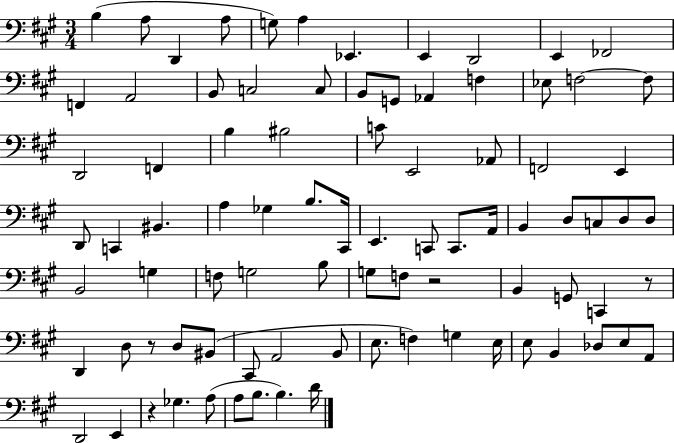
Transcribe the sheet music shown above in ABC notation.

X:1
T:
M:3/4
L:1/8
K:A clef=bass
(B,2 A, D,,2 A, | =G,) A,2 _E,,3 | E,,2 D,,4 | E,,2 _F,,4 |
=F,,2 A,,4 | B,, =C,4 =C, | B,, =G,, _A,,2 =F,2 | _E, =F,4- =F, |
D,,4 =F,,2 | B,2 ^B,4 | =C E,,4 _A,, | =F,,4 E,,2 |
D,, =C,,2 ^B,,3 | A,2 _G,2 B,3/2 C,,/2 | E,,3 =C,, =C,,3/2 A,,/2 | B,,2 D, =C, D, D, |
B,,4 =G,2 | =F, =G,4 B, | =G, =F, z4 | B,,2 =G,, =C,,2 z |
D,,2 D, z D, (^B,, | C,, A,,4 B,, | E,3/2 =F,2) =G,2 E,/2 | E, B,,2 _D, E, A,, |
D,,4 E,,2 | z2 _G,3 (A, | A, B,3/2 B,3) D/2 |]